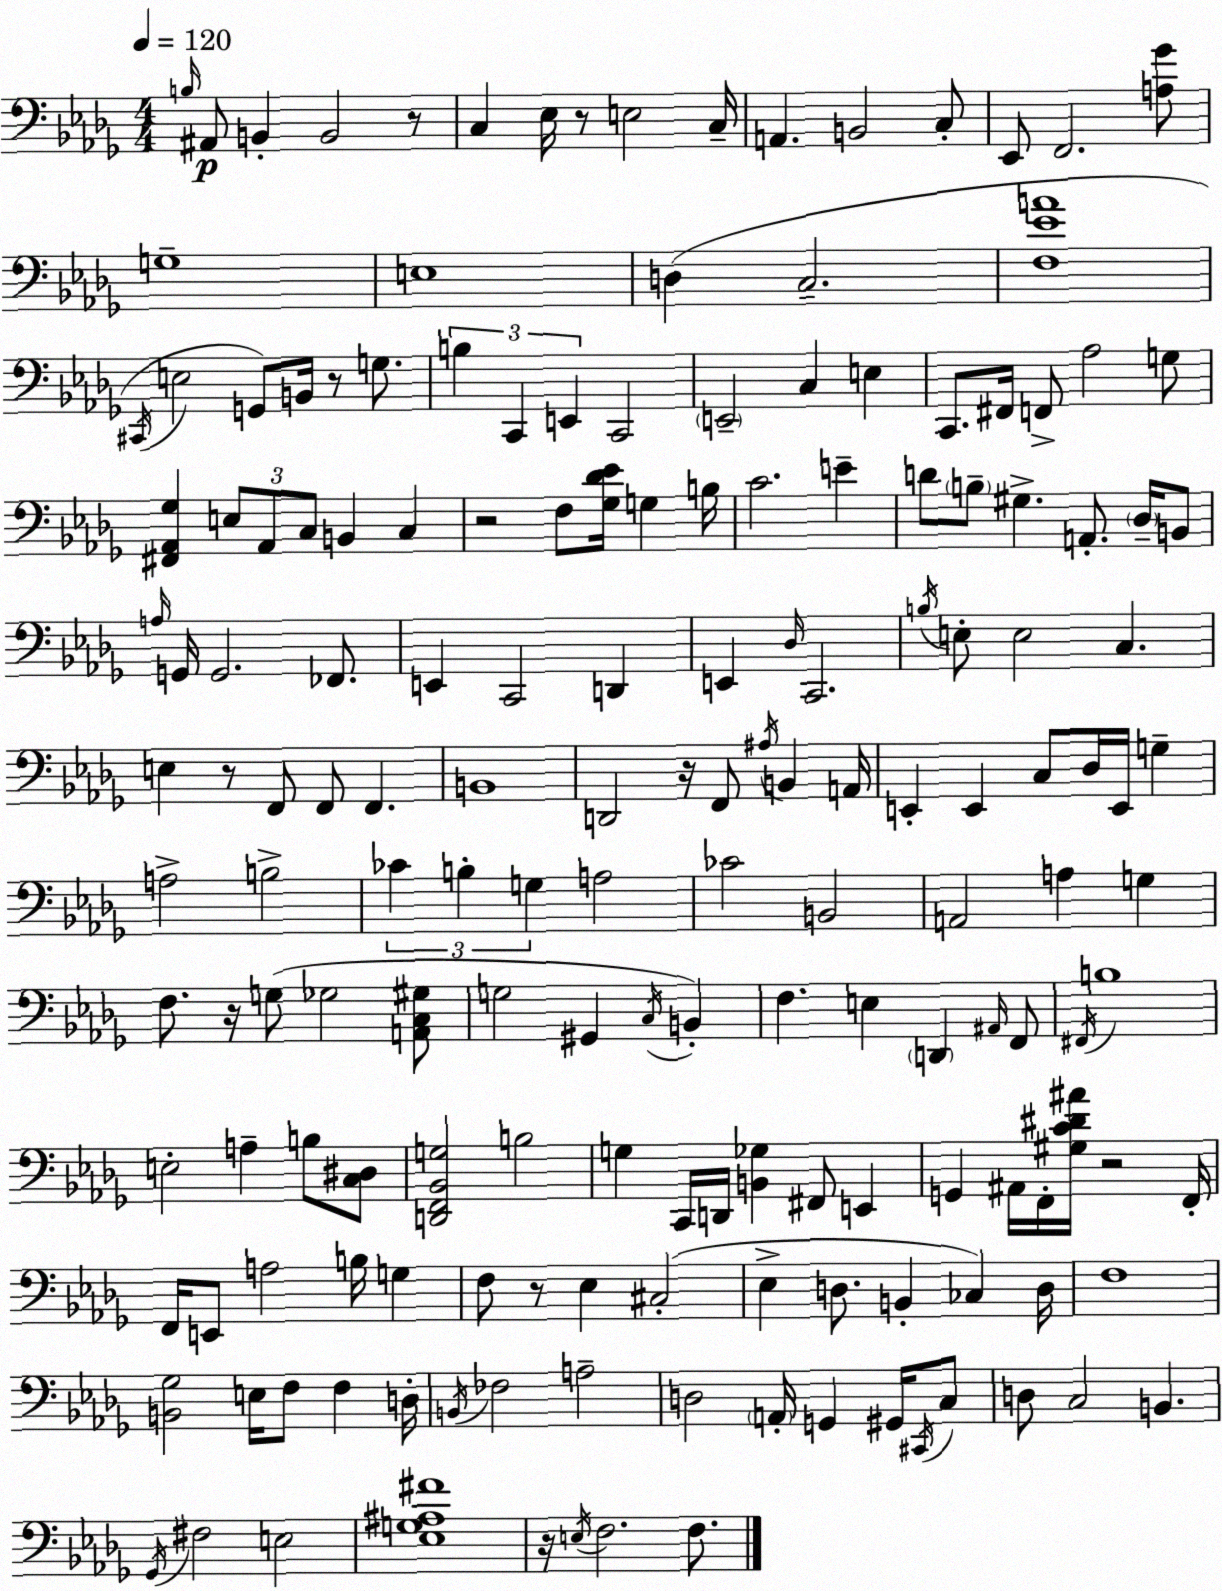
X:1
T:
M:4/4
L:1/8
Q:1/4=120
K:Bbm clef=bass
{=B,/2} !p!^A,, .=B,,2 =B,,4 z | C,2 E,/2 z =E,4 !tenuto!C,/2 | =A,,3 =B,,4 .C, | E,, F,,6 [=A,G] |
!tenuto!=G,8 | =E,8 | (=D,2 !tenuto!C,6 | [F,E=A]8 |
{/^C,,/2} =E,4 =G,,) =B,,/2 z =G,3/2 | (3=B,2 C,,2 =E,,2 C,,4 | !tenuto!=E,,4 C,2 =E,2 | C,,3/2 ^F,,/2 !accent!=F,, A,4 =G, |
[^F,,A,,G,]2 (3=E, A,, C, =B,,2 C,2 | z4 F, [G,DE]/2 =G,2 =B,/2 | C6 !tenuto!=E2 | =D !tenuto!=B, !accent!^G,3 .=A,,3/2 !tenuto!_D,/2 =B,, |
{=A,/2} =G,,/2 =G,,6 _F,,3/2 | =E,,2 C,,4 =D,,2 | =E,,2 {D,/2} C,,6 | {/=B,/2} .=E, =E,4 C,3 |
=E,2 z F,, F,, F,,3 | =B,,8 | =D,,4 z/2 F,, {/^A,/2} =B,,2 =A,,/2 | .=E,,2 =E,,2 C, D,/2 =E,,/2 !tenuto!=G,2 |
!accent!=A,4 !accent!=B,4 | (3_C2 .=B,2 =G,2 =A,4 | _C4 =B,,4 | =A,,4 =A,2 =G,2 |
F,3/2 z/2 (=G, _G,4 [=A,,C,^G,] | =G,4 ^G,,2 {/C,/2} .=B,,2) | F,3 =E,2 =D,,2 {^A,,/2} F,, | {/^F,,/2} =B,8 |
.=E,4 !tenuto!=A,2 =B, [C,^D,] | [=D,,F,,B,,=G,]4 =B,4 | =G,2 C,,/2 =D,,/2 [=B,,_G,]2 ^F,, =E,,2 | =G,,2 ^A,,/2 .F,,/2 [^G,C^D^A]/2 z4 .F,,/2 |
F,,/2 =E,, =A,4 =B,/2 =G,2 | F, z E,2 (.^C,4 | !accent!E,2 =D,3/2 .=B,,2 _C,2) =D,/2 | F,8 |
[=B,,G,]4 =E,/2 F, F,2 .=D,/2 | {/=B,,/2} _F,4 !tenuto!=A,4 | =D,4 .=A,,/2 =G,,2 ^G,,/2 {/^C,,/2} =C, | =D, C,4 =B,,3 |
{/G,,/2} ^F,4 =E,4 | [E,=G,^A,^F]8 | z/2 {/=E,/2} F,6 F,3/2 |]